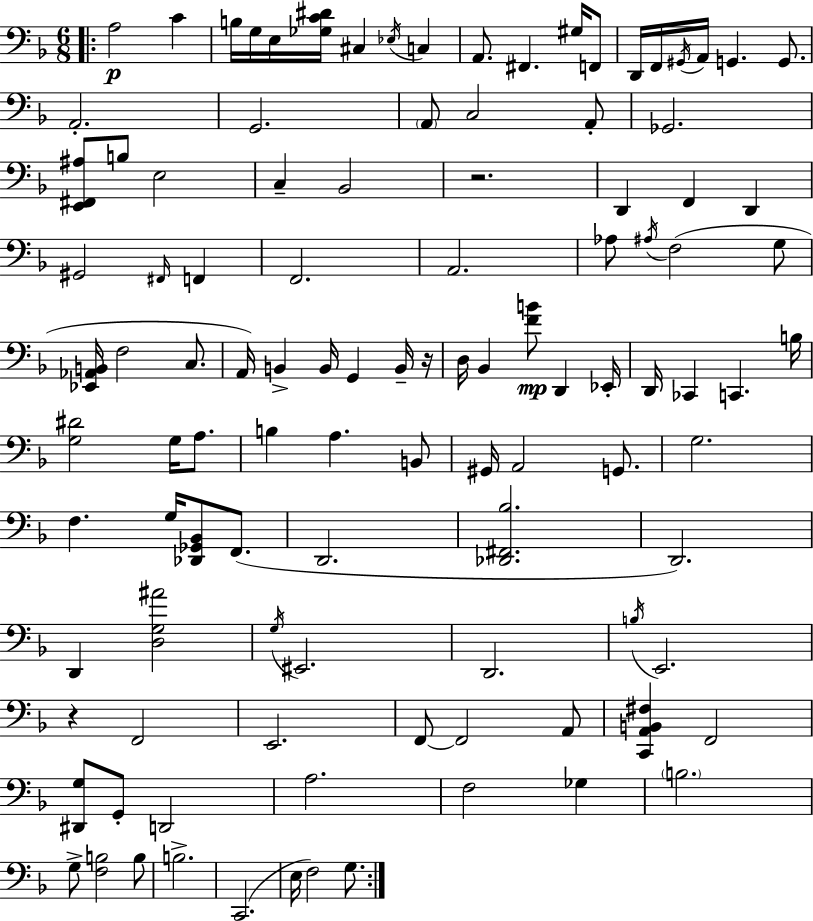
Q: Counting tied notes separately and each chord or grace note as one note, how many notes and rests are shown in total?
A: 108